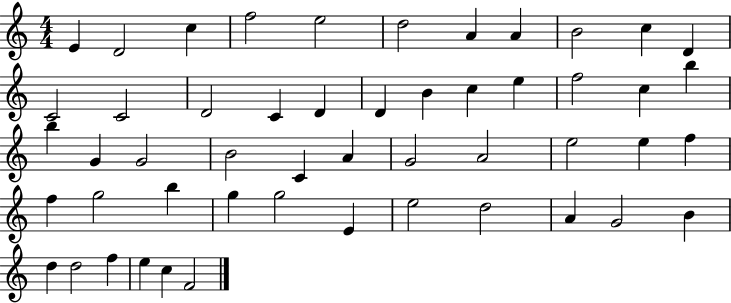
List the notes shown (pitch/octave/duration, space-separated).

E4/q D4/h C5/q F5/h E5/h D5/h A4/q A4/q B4/h C5/q D4/q C4/h C4/h D4/h C4/q D4/q D4/q B4/q C5/q E5/q F5/h C5/q B5/q B5/q G4/q G4/h B4/h C4/q A4/q G4/h A4/h E5/h E5/q F5/q F5/q G5/h B5/q G5/q G5/h E4/q E5/h D5/h A4/q G4/h B4/q D5/q D5/h F5/q E5/q C5/q F4/h